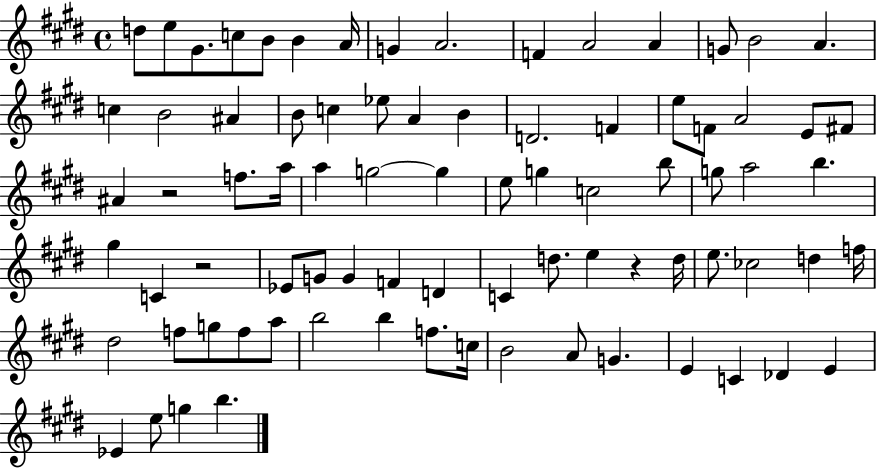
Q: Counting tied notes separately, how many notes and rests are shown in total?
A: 81